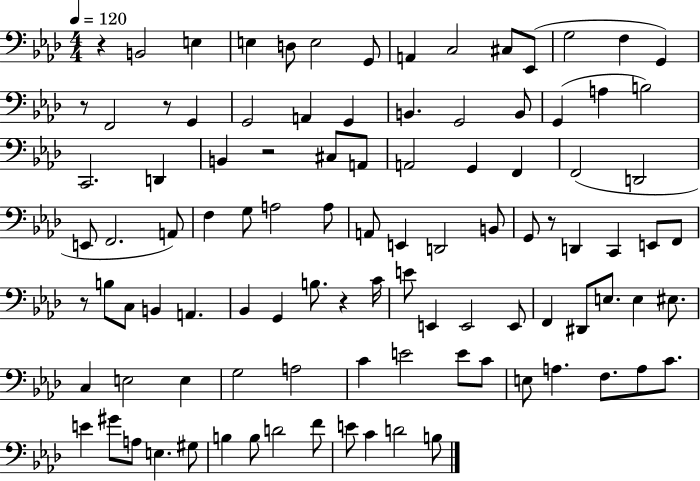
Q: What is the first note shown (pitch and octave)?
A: B2